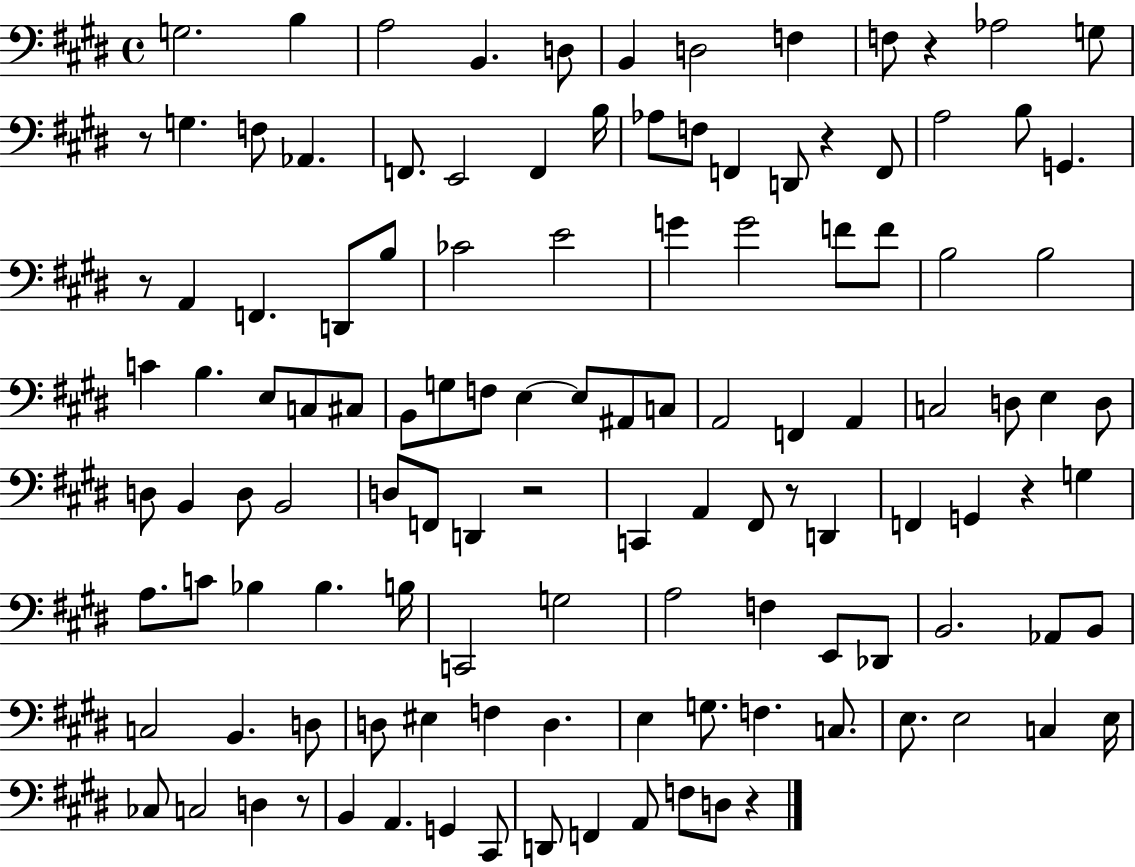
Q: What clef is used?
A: bass